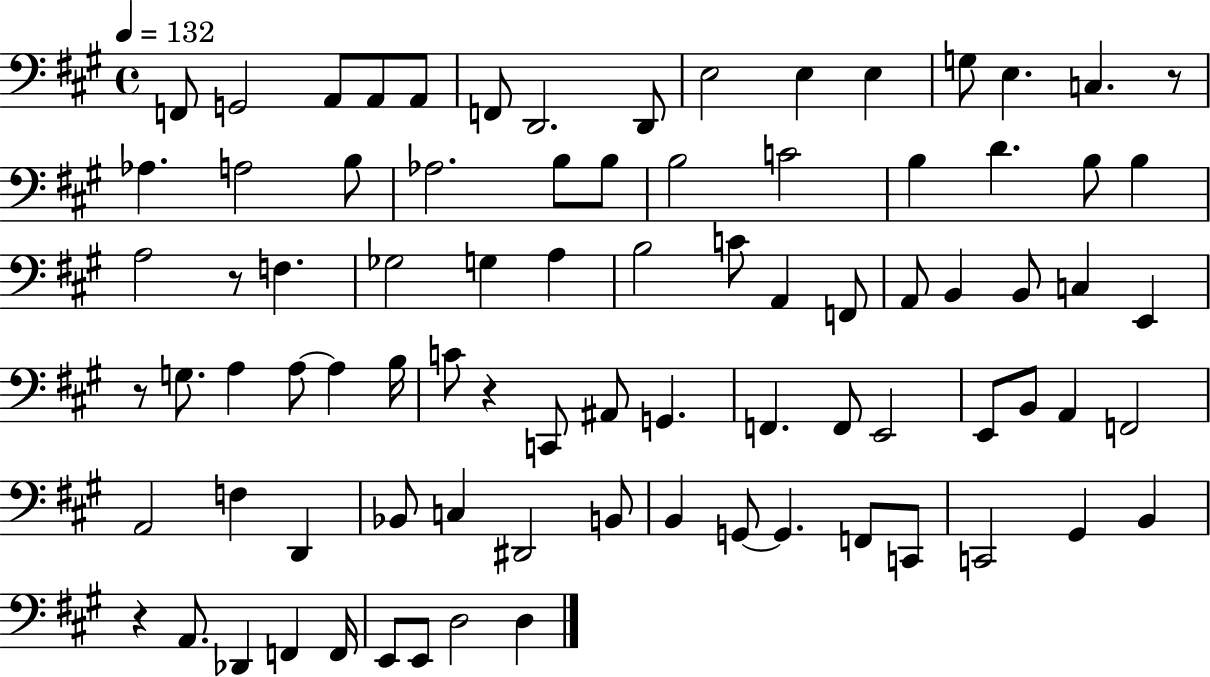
{
  \clef bass
  \time 4/4
  \defaultTimeSignature
  \key a \major
  \tempo 4 = 132
  f,8 g,2 a,8 a,8 a,8 | f,8 d,2. d,8 | e2 e4 e4 | g8 e4. c4. r8 | \break aes4. a2 b8 | aes2. b8 b8 | b2 c'2 | b4 d'4. b8 b4 | \break a2 r8 f4. | ges2 g4 a4 | b2 c'8 a,4 f,8 | a,8 b,4 b,8 c4 e,4 | \break r8 g8. a4 a8~ a4 b16 | c'8 r4 c,8 ais,8 g,4. | f,4. f,8 e,2 | e,8 b,8 a,4 f,2 | \break a,2 f4 d,4 | bes,8 c4 dis,2 b,8 | b,4 g,8~ g,4. f,8 c,8 | c,2 gis,4 b,4 | \break r4 a,8. des,4 f,4 f,16 | e,8 e,8 d2 d4 | \bar "|."
}